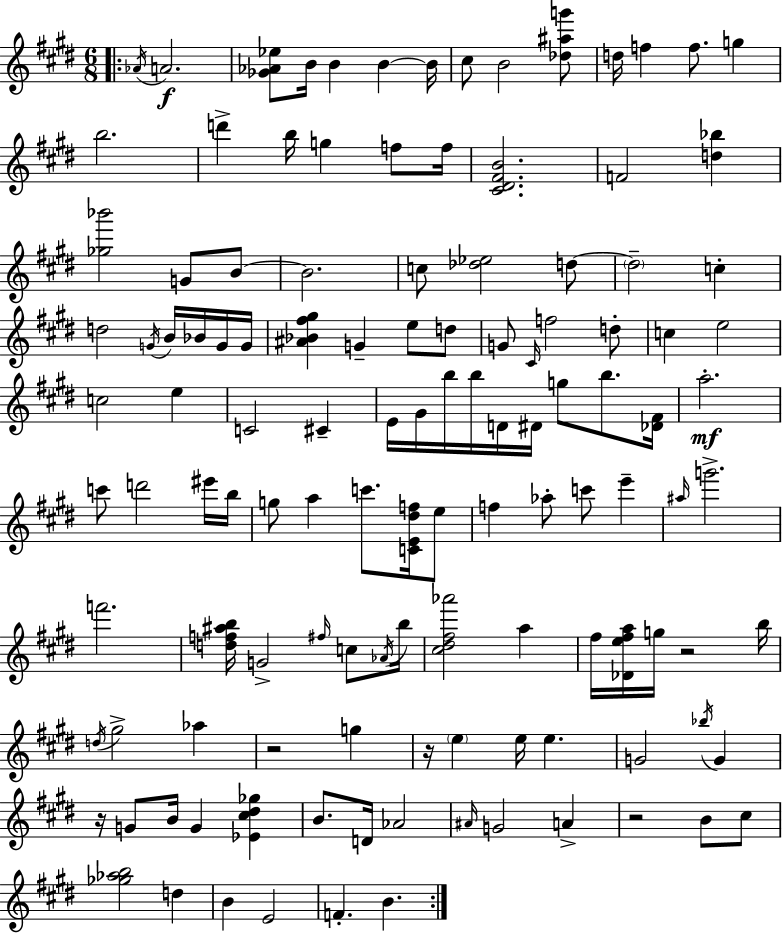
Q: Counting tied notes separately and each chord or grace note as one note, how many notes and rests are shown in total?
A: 123